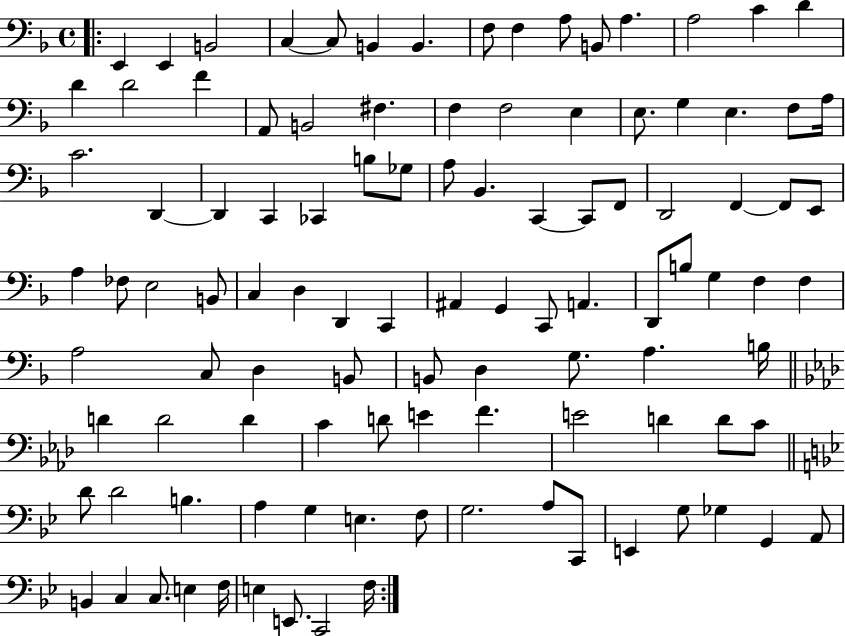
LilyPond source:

{
  \clef bass
  \time 4/4
  \defaultTimeSignature
  \key f \major
  \repeat volta 2 { \bar ".|:" e,4 e,4 b,2 | c4~ c8 b,4 b,4. | f8 f4 a8 b,8 a4. | a2 c'4 d'4 | \break d'4 d'2 f'4 | a,8 b,2 fis4. | f4 f2 e4 | e8. g4 e4. f8 a16 | \break c'2. d,4~ | d,4 c,4 ces,4 b8 ges8 | a8 bes,4. c,4~ c,8 f,8 | d,2 f,4~ f,8 e,8 | \break a4 fes8 e2 b,8 | c4 d4 d,4 c,4 | ais,4 g,4 c,8 a,4. | d,8 b8 g4 f4 f4 | \break a2 c8 d4 b,8 | b,8 d4 g8. a4. b16 | \bar "||" \break \key aes \major d'4 d'2 d'4 | c'4 d'8 e'4 f'4. | e'2 d'4 d'8 c'8 | \bar "||" \break \key g \minor d'8 d'2 b4. | a4 g4 e4. f8 | g2. a8 c,8 | e,4 g8 ges4 g,4 a,8 | \break b,4 c4 c8. e4 f16 | e4 e,8. c,2 f16 | }
}